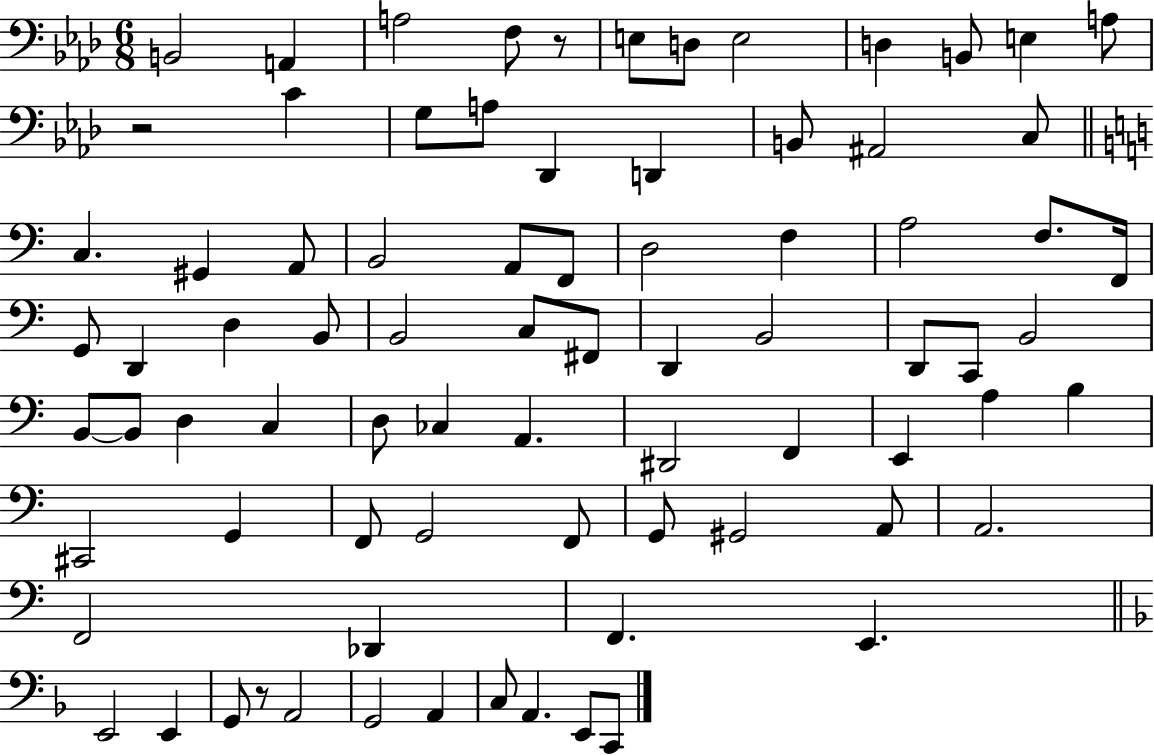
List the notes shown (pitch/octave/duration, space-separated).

B2/h A2/q A3/h F3/e R/e E3/e D3/e E3/h D3/q B2/e E3/q A3/e R/h C4/q G3/e A3/e Db2/q D2/q B2/e A#2/h C3/e C3/q. G#2/q A2/e B2/h A2/e F2/e D3/h F3/q A3/h F3/e. F2/s G2/e D2/q D3/q B2/e B2/h C3/e F#2/e D2/q B2/h D2/e C2/e B2/h B2/e B2/e D3/q C3/q D3/e Cb3/q A2/q. D#2/h F2/q E2/q A3/q B3/q C#2/h G2/q F2/e G2/h F2/e G2/e G#2/h A2/e A2/h. F2/h Db2/q F2/q. E2/q. E2/h E2/q G2/e R/e A2/h G2/h A2/q C3/e A2/q. E2/e C2/e